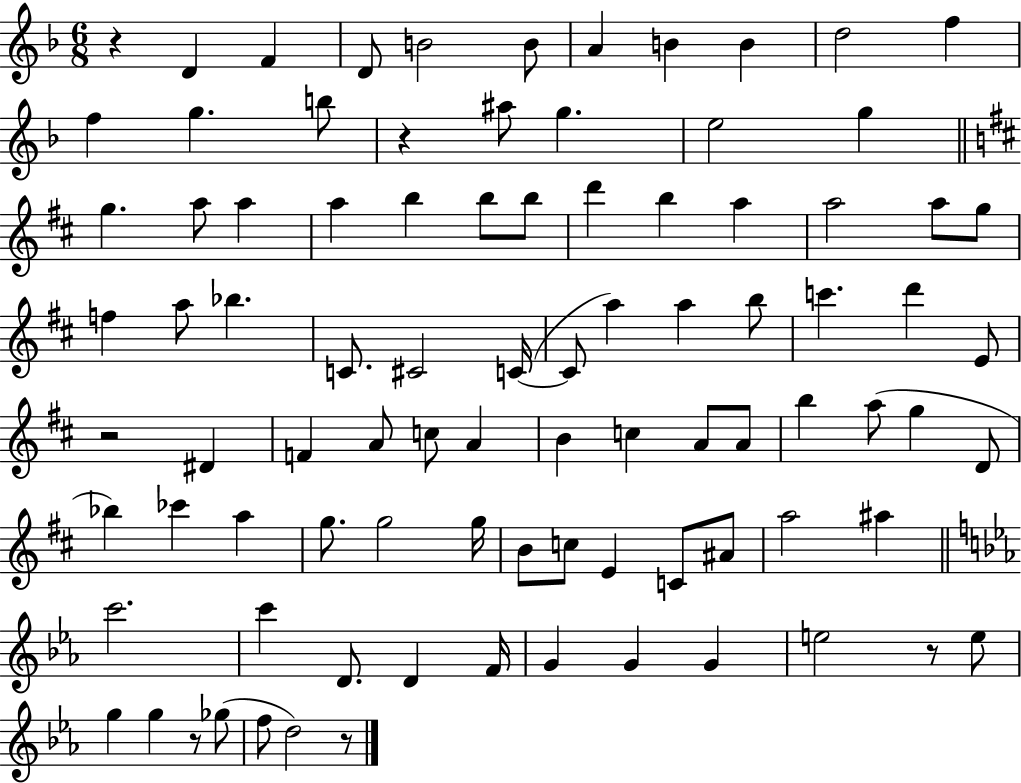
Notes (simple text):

R/q D4/q F4/q D4/e B4/h B4/e A4/q B4/q B4/q D5/h F5/q F5/q G5/q. B5/e R/q A#5/e G5/q. E5/h G5/q G5/q. A5/e A5/q A5/q B5/q B5/e B5/e D6/q B5/q A5/q A5/h A5/e G5/e F5/q A5/e Bb5/q. C4/e. C#4/h C4/s C4/e A5/q A5/q B5/e C6/q. D6/q E4/e R/h D#4/q F4/q A4/e C5/e A4/q B4/q C5/q A4/e A4/e B5/q A5/e G5/q D4/e Bb5/q Cb6/q A5/q G5/e. G5/h G5/s B4/e C5/e E4/q C4/e A#4/e A5/h A#5/q C6/h. C6/q D4/e. D4/q F4/s G4/q G4/q G4/q E5/h R/e E5/e G5/q G5/q R/e Gb5/e F5/e D5/h R/e